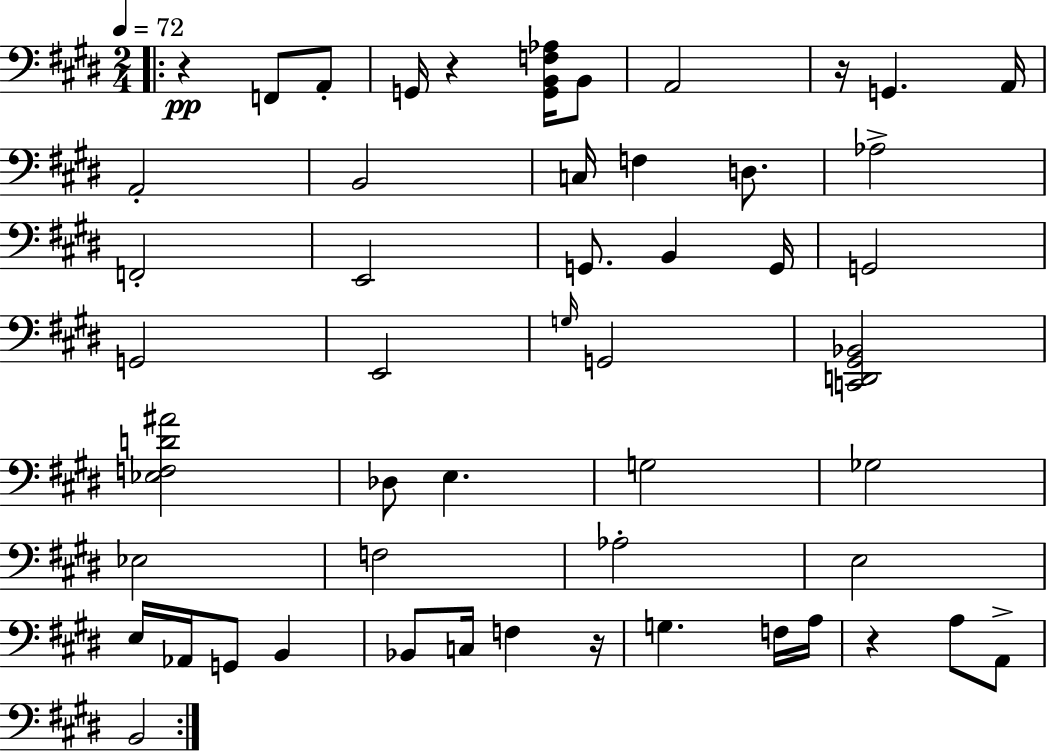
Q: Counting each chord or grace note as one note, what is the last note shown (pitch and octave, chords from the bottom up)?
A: B2